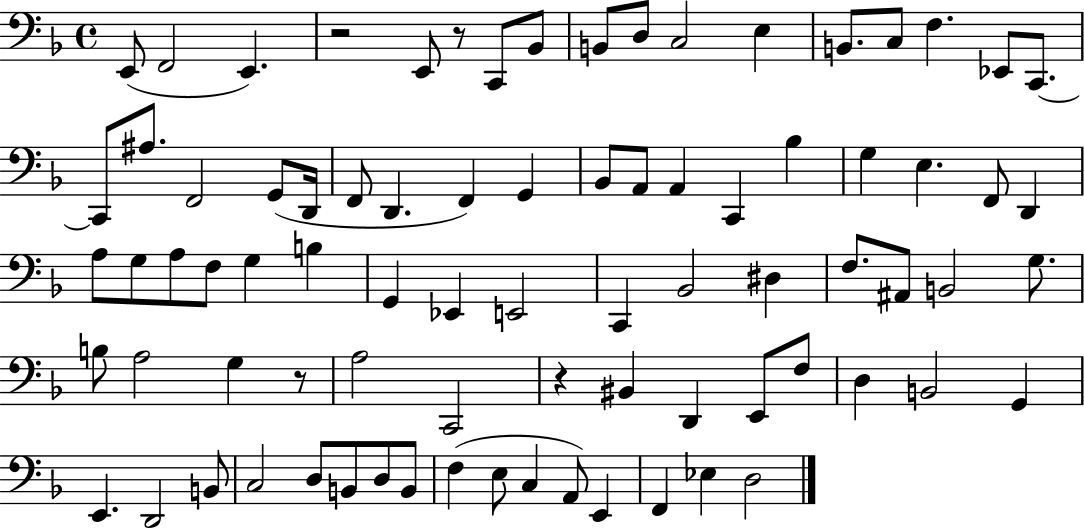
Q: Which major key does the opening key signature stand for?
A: F major